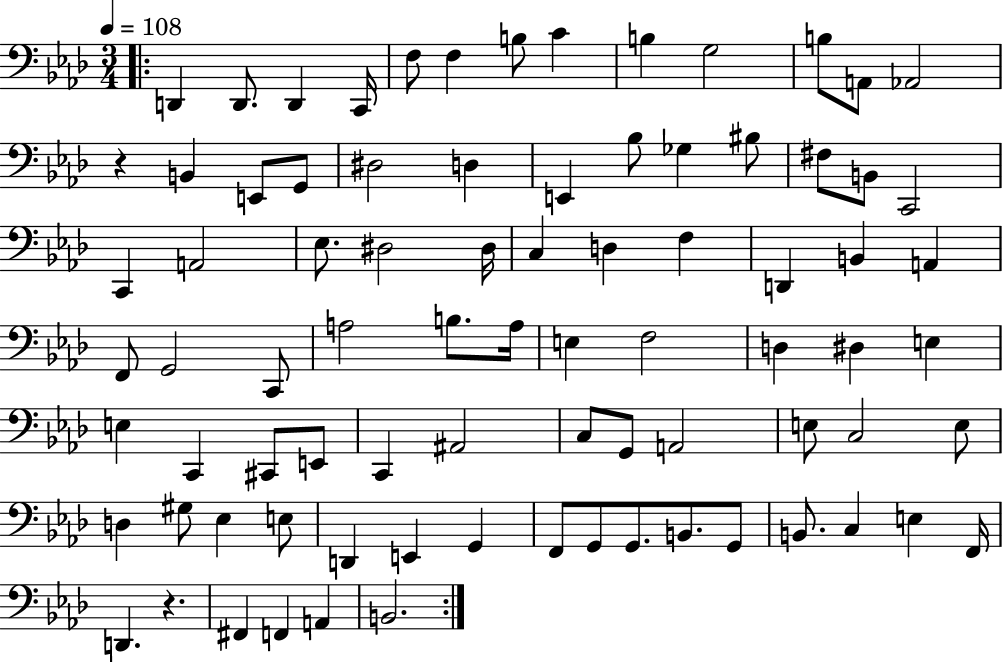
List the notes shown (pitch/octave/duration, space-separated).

D2/q D2/e. D2/q C2/s F3/e F3/q B3/e C4/q B3/q G3/h B3/e A2/e Ab2/h R/q B2/q E2/e G2/e D#3/h D3/q E2/q Bb3/e Gb3/q B#3/e F#3/e B2/e C2/h C2/q A2/h Eb3/e. D#3/h D#3/s C3/q D3/q F3/q D2/q B2/q A2/q F2/e G2/h C2/e A3/h B3/e. A3/s E3/q F3/h D3/q D#3/q E3/q E3/q C2/q C#2/e E2/e C2/q A#2/h C3/e G2/e A2/h E3/e C3/h E3/e D3/q G#3/e Eb3/q E3/e D2/q E2/q G2/q F2/e G2/e G2/e. B2/e. G2/e B2/e. C3/q E3/q F2/s D2/q. R/q. F#2/q F2/q A2/q B2/h.